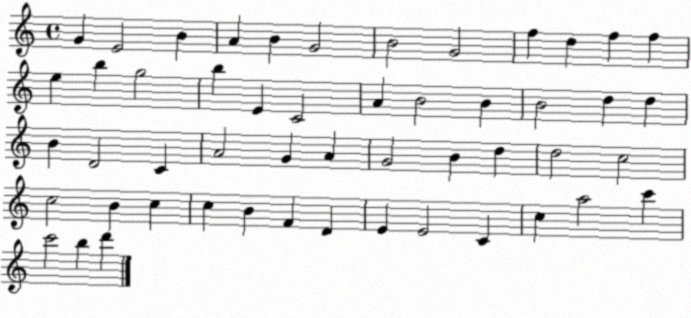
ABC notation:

X:1
T:
M:C
L:1/8
K:C
G2 E4 B2 | A2 B2 G4 | B4 G4 | f2 d2 f2 f2 |
e2 b2 g4 | b2 E2 C4 | A2 B4 B2 | B4 d2 d2 |
B2 D4 C2 | A4 G2 A2 | G4 B2 d2 | d4 c4 |
c4 B2 c2 | c2 B2 F2 D2 | E2 E4 C2 | c2 a4 c'2 |
c'4 b2 d'2 |]